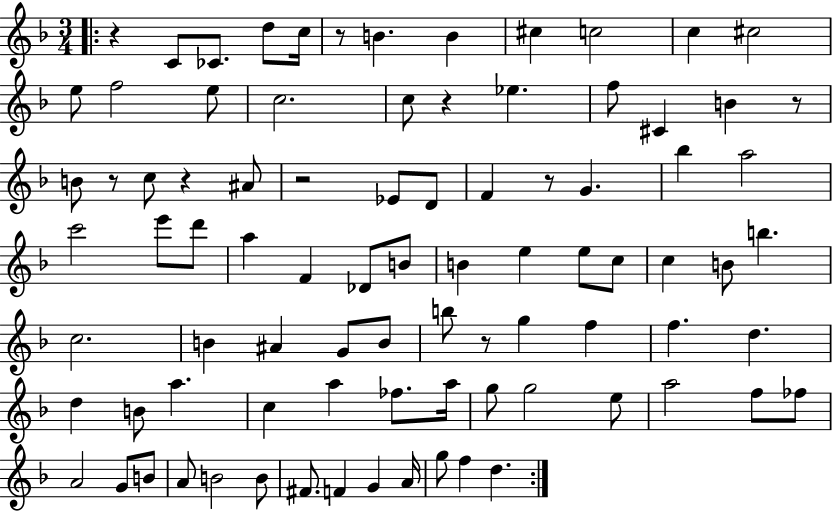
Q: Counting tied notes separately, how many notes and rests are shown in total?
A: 87